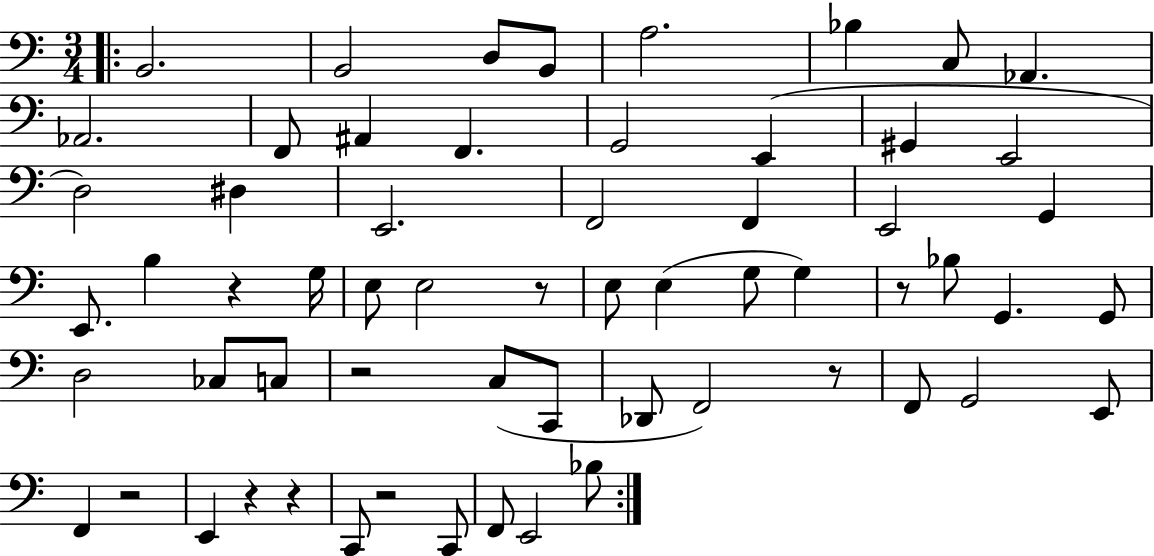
{
  \clef bass
  \numericTimeSignature
  \time 3/4
  \key c \major
  \repeat volta 2 { \bar ".|:" b,2. | b,2 d8 b,8 | a2. | bes4 c8 aes,4. | \break aes,2. | f,8 ais,4 f,4. | g,2 e,4( | gis,4 e,2 | \break d2) dis4 | e,2. | f,2 f,4 | e,2 g,4 | \break e,8. b4 r4 g16 | e8 e2 r8 | e8 e4( g8 g4) | r8 bes8 g,4. g,8 | \break d2 ces8 c8 | r2 c8( c,8 | des,8 f,2) r8 | f,8 g,2 e,8 | \break f,4 r2 | e,4 r4 r4 | c,8 r2 c,8 | f,8 e,2 bes8 | \break }
}